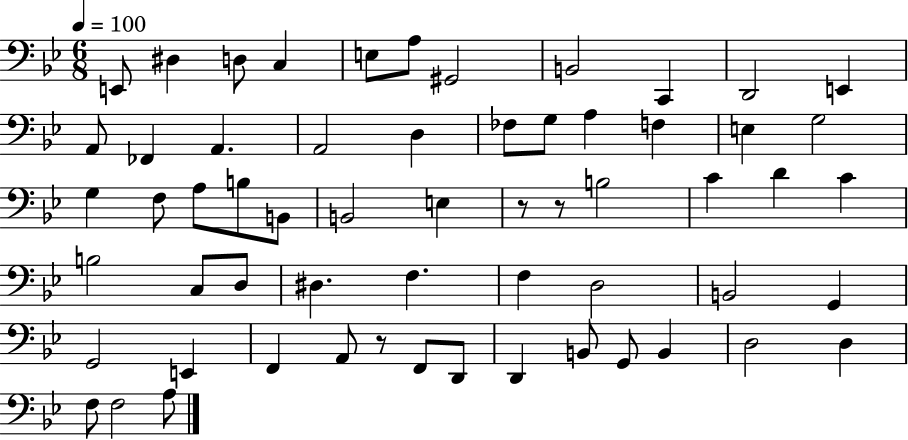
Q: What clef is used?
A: bass